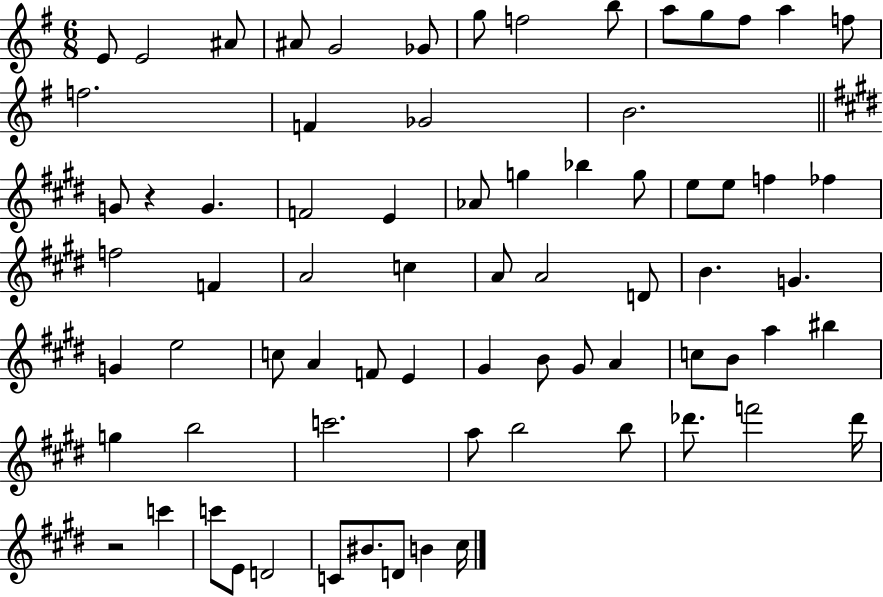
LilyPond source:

{
  \clef treble
  \numericTimeSignature
  \time 6/8
  \key g \major
  e'8 e'2 ais'8 | ais'8 g'2 ges'8 | g''8 f''2 b''8 | a''8 g''8 fis''8 a''4 f''8 | \break f''2. | f'4 ges'2 | b'2. | \bar "||" \break \key e \major g'8 r4 g'4. | f'2 e'4 | aes'8 g''4 bes''4 g''8 | e''8 e''8 f''4 fes''4 | \break f''2 f'4 | a'2 c''4 | a'8 a'2 d'8 | b'4. g'4. | \break g'4 e''2 | c''8 a'4 f'8 e'4 | gis'4 b'8 gis'8 a'4 | c''8 b'8 a''4 bis''4 | \break g''4 b''2 | c'''2. | a''8 b''2 b''8 | des'''8. f'''2 des'''16 | \break r2 c'''4 | c'''8 e'8 d'2 | c'8 bis'8. d'8 b'4 cis''16 | \bar "|."
}